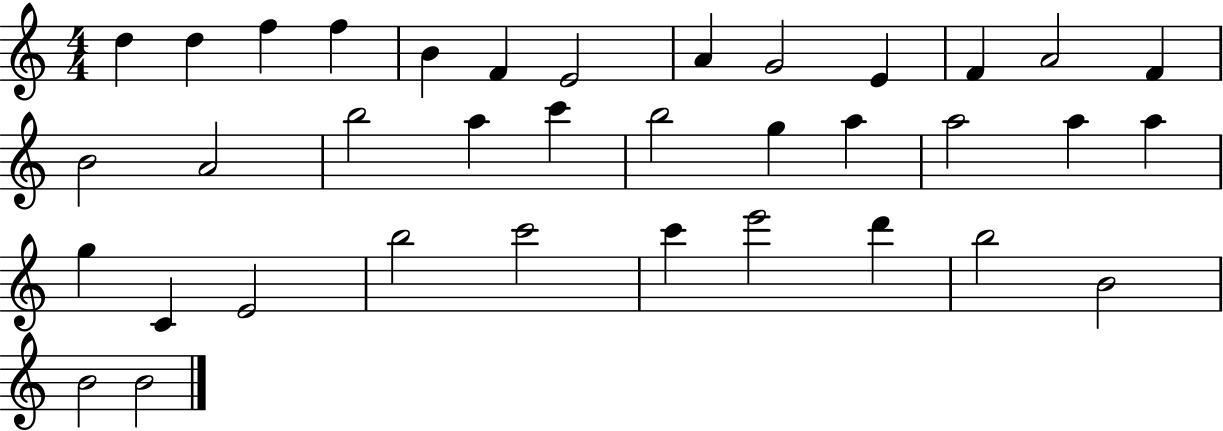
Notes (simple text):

D5/q D5/q F5/q F5/q B4/q F4/q E4/h A4/q G4/h E4/q F4/q A4/h F4/q B4/h A4/h B5/h A5/q C6/q B5/h G5/q A5/q A5/h A5/q A5/q G5/q C4/q E4/h B5/h C6/h C6/q E6/h D6/q B5/h B4/h B4/h B4/h